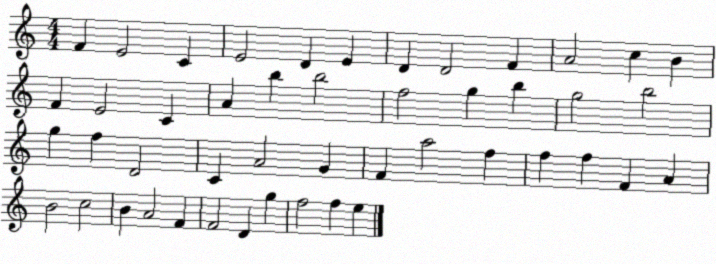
X:1
T:
M:4/4
L:1/8
K:C
F2 E4 C2 | E4 D2 E2 | D2 D4 F2 | A4 c2 B2 |
F2 E4 C2 | A2 b2 b4 | f4 g2 b2 | g4 b4 |
g2 f2 D4 | C2 A4 G2 | F2 a4 f2 | f2 f2 F2 A2 |
B4 c4 | B2 A4 F2 | F4 D2 g2 | f4 f2 e2 |]